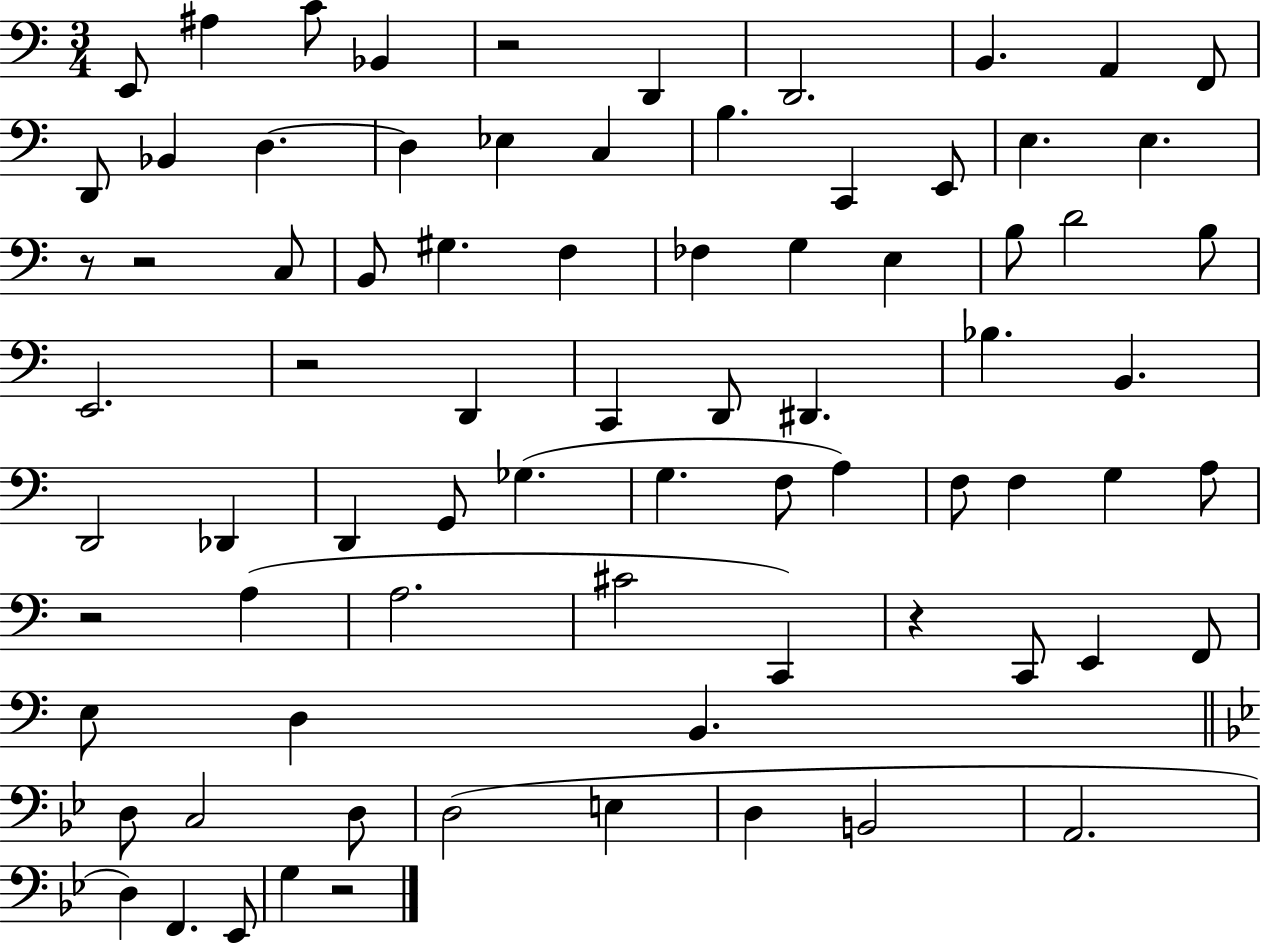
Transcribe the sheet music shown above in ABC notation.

X:1
T:
M:3/4
L:1/8
K:C clef=bass
E,, ^A,2 C _B,,2 | z4 D,,2 | D,,6 | B,,3 A,,2 F,, |
D,, _B,,2 D,3- | D,2 _E,2 C,2 | B,3 C,,2 E,, | E,3 E,3 |
z z4 C, | B,, ^G,3 F,2 | _F,2 G,2 E,2 | B, D4 B, |
E,,6 | z4 D,,2 | C,,2 D,, ^D,,3 | _B,3 =B,,3 |
D,,4 _D,,2 | D,,2 G,, (_G,3 | G,3 F, A,2) | F, F,2 G,2 A, |
z4 (A,2 | A,6 | ^C4 =C,,2) | z2 C,, E,,2 F,, |
E, D,2 B,,3 ||
K:Gm clef=bass
D, C,4 D, | (D,4 =E,2 | D,2 =B,,4 | A,,6 |
D,2) F,,3 E,, | G,2 z4 |]